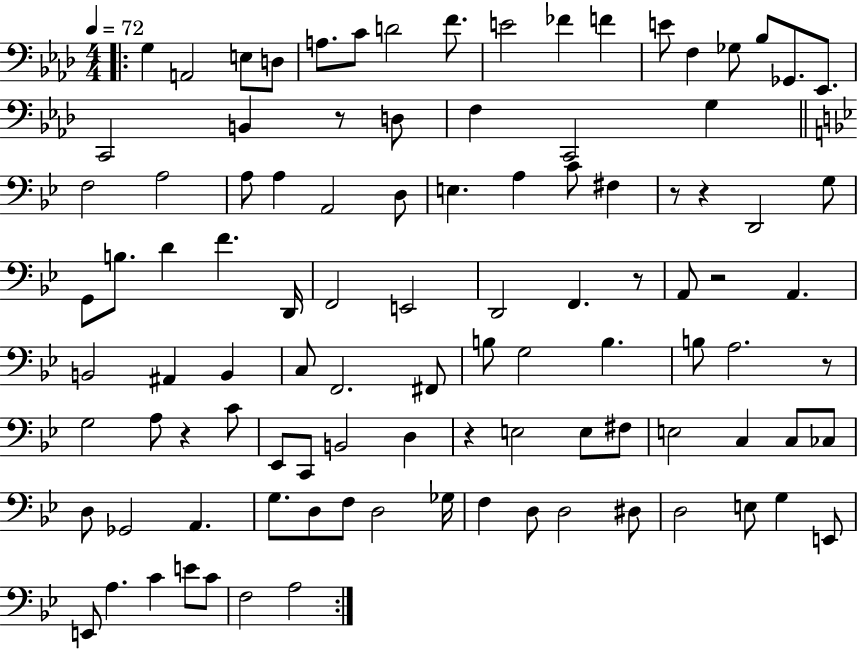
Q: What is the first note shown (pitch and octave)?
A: G3